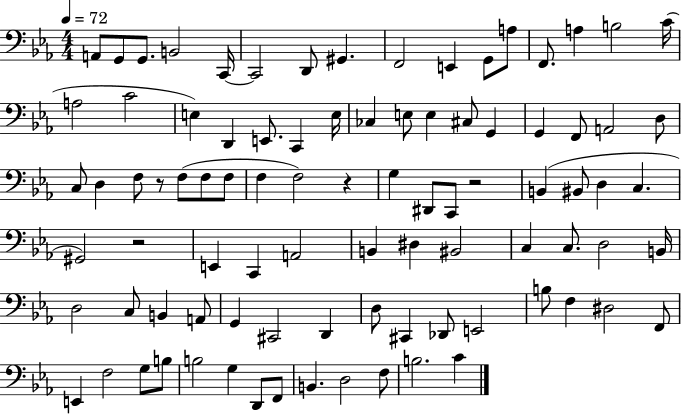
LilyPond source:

{
  \clef bass
  \numericTimeSignature
  \time 4/4
  \key ees \major
  \tempo 4 = 72
  a,8 g,8 g,8. b,2 c,16~ | c,2 d,8 gis,4. | f,2 e,4 g,8 a8 | f,8. a4 b2 c'16( | \break a2 c'2 | e4) d,4 e,8. c,4 e16 | ces4 e8 e4 cis8 g,4 | g,4 f,8 a,2 d8 | \break c8 d4 f8 r8 f8( f8 f8 | f4 f2) r4 | g4 dis,8 c,8 r2 | b,4( bis,8 d4 c4. | \break gis,2) r2 | e,4 c,4 a,2 | b,4 dis4 bis,2 | c4 c8. d2 b,16 | \break d2 c8 b,4 a,8 | g,4 cis,2 d,4 | d8 cis,4 des,8 e,2 | b8 f4 dis2 f,8 | \break e,4 f2 g8 b8 | b2 g4 d,8 f,8 | b,4. d2 f8 | b2. c'4 | \break \bar "|."
}